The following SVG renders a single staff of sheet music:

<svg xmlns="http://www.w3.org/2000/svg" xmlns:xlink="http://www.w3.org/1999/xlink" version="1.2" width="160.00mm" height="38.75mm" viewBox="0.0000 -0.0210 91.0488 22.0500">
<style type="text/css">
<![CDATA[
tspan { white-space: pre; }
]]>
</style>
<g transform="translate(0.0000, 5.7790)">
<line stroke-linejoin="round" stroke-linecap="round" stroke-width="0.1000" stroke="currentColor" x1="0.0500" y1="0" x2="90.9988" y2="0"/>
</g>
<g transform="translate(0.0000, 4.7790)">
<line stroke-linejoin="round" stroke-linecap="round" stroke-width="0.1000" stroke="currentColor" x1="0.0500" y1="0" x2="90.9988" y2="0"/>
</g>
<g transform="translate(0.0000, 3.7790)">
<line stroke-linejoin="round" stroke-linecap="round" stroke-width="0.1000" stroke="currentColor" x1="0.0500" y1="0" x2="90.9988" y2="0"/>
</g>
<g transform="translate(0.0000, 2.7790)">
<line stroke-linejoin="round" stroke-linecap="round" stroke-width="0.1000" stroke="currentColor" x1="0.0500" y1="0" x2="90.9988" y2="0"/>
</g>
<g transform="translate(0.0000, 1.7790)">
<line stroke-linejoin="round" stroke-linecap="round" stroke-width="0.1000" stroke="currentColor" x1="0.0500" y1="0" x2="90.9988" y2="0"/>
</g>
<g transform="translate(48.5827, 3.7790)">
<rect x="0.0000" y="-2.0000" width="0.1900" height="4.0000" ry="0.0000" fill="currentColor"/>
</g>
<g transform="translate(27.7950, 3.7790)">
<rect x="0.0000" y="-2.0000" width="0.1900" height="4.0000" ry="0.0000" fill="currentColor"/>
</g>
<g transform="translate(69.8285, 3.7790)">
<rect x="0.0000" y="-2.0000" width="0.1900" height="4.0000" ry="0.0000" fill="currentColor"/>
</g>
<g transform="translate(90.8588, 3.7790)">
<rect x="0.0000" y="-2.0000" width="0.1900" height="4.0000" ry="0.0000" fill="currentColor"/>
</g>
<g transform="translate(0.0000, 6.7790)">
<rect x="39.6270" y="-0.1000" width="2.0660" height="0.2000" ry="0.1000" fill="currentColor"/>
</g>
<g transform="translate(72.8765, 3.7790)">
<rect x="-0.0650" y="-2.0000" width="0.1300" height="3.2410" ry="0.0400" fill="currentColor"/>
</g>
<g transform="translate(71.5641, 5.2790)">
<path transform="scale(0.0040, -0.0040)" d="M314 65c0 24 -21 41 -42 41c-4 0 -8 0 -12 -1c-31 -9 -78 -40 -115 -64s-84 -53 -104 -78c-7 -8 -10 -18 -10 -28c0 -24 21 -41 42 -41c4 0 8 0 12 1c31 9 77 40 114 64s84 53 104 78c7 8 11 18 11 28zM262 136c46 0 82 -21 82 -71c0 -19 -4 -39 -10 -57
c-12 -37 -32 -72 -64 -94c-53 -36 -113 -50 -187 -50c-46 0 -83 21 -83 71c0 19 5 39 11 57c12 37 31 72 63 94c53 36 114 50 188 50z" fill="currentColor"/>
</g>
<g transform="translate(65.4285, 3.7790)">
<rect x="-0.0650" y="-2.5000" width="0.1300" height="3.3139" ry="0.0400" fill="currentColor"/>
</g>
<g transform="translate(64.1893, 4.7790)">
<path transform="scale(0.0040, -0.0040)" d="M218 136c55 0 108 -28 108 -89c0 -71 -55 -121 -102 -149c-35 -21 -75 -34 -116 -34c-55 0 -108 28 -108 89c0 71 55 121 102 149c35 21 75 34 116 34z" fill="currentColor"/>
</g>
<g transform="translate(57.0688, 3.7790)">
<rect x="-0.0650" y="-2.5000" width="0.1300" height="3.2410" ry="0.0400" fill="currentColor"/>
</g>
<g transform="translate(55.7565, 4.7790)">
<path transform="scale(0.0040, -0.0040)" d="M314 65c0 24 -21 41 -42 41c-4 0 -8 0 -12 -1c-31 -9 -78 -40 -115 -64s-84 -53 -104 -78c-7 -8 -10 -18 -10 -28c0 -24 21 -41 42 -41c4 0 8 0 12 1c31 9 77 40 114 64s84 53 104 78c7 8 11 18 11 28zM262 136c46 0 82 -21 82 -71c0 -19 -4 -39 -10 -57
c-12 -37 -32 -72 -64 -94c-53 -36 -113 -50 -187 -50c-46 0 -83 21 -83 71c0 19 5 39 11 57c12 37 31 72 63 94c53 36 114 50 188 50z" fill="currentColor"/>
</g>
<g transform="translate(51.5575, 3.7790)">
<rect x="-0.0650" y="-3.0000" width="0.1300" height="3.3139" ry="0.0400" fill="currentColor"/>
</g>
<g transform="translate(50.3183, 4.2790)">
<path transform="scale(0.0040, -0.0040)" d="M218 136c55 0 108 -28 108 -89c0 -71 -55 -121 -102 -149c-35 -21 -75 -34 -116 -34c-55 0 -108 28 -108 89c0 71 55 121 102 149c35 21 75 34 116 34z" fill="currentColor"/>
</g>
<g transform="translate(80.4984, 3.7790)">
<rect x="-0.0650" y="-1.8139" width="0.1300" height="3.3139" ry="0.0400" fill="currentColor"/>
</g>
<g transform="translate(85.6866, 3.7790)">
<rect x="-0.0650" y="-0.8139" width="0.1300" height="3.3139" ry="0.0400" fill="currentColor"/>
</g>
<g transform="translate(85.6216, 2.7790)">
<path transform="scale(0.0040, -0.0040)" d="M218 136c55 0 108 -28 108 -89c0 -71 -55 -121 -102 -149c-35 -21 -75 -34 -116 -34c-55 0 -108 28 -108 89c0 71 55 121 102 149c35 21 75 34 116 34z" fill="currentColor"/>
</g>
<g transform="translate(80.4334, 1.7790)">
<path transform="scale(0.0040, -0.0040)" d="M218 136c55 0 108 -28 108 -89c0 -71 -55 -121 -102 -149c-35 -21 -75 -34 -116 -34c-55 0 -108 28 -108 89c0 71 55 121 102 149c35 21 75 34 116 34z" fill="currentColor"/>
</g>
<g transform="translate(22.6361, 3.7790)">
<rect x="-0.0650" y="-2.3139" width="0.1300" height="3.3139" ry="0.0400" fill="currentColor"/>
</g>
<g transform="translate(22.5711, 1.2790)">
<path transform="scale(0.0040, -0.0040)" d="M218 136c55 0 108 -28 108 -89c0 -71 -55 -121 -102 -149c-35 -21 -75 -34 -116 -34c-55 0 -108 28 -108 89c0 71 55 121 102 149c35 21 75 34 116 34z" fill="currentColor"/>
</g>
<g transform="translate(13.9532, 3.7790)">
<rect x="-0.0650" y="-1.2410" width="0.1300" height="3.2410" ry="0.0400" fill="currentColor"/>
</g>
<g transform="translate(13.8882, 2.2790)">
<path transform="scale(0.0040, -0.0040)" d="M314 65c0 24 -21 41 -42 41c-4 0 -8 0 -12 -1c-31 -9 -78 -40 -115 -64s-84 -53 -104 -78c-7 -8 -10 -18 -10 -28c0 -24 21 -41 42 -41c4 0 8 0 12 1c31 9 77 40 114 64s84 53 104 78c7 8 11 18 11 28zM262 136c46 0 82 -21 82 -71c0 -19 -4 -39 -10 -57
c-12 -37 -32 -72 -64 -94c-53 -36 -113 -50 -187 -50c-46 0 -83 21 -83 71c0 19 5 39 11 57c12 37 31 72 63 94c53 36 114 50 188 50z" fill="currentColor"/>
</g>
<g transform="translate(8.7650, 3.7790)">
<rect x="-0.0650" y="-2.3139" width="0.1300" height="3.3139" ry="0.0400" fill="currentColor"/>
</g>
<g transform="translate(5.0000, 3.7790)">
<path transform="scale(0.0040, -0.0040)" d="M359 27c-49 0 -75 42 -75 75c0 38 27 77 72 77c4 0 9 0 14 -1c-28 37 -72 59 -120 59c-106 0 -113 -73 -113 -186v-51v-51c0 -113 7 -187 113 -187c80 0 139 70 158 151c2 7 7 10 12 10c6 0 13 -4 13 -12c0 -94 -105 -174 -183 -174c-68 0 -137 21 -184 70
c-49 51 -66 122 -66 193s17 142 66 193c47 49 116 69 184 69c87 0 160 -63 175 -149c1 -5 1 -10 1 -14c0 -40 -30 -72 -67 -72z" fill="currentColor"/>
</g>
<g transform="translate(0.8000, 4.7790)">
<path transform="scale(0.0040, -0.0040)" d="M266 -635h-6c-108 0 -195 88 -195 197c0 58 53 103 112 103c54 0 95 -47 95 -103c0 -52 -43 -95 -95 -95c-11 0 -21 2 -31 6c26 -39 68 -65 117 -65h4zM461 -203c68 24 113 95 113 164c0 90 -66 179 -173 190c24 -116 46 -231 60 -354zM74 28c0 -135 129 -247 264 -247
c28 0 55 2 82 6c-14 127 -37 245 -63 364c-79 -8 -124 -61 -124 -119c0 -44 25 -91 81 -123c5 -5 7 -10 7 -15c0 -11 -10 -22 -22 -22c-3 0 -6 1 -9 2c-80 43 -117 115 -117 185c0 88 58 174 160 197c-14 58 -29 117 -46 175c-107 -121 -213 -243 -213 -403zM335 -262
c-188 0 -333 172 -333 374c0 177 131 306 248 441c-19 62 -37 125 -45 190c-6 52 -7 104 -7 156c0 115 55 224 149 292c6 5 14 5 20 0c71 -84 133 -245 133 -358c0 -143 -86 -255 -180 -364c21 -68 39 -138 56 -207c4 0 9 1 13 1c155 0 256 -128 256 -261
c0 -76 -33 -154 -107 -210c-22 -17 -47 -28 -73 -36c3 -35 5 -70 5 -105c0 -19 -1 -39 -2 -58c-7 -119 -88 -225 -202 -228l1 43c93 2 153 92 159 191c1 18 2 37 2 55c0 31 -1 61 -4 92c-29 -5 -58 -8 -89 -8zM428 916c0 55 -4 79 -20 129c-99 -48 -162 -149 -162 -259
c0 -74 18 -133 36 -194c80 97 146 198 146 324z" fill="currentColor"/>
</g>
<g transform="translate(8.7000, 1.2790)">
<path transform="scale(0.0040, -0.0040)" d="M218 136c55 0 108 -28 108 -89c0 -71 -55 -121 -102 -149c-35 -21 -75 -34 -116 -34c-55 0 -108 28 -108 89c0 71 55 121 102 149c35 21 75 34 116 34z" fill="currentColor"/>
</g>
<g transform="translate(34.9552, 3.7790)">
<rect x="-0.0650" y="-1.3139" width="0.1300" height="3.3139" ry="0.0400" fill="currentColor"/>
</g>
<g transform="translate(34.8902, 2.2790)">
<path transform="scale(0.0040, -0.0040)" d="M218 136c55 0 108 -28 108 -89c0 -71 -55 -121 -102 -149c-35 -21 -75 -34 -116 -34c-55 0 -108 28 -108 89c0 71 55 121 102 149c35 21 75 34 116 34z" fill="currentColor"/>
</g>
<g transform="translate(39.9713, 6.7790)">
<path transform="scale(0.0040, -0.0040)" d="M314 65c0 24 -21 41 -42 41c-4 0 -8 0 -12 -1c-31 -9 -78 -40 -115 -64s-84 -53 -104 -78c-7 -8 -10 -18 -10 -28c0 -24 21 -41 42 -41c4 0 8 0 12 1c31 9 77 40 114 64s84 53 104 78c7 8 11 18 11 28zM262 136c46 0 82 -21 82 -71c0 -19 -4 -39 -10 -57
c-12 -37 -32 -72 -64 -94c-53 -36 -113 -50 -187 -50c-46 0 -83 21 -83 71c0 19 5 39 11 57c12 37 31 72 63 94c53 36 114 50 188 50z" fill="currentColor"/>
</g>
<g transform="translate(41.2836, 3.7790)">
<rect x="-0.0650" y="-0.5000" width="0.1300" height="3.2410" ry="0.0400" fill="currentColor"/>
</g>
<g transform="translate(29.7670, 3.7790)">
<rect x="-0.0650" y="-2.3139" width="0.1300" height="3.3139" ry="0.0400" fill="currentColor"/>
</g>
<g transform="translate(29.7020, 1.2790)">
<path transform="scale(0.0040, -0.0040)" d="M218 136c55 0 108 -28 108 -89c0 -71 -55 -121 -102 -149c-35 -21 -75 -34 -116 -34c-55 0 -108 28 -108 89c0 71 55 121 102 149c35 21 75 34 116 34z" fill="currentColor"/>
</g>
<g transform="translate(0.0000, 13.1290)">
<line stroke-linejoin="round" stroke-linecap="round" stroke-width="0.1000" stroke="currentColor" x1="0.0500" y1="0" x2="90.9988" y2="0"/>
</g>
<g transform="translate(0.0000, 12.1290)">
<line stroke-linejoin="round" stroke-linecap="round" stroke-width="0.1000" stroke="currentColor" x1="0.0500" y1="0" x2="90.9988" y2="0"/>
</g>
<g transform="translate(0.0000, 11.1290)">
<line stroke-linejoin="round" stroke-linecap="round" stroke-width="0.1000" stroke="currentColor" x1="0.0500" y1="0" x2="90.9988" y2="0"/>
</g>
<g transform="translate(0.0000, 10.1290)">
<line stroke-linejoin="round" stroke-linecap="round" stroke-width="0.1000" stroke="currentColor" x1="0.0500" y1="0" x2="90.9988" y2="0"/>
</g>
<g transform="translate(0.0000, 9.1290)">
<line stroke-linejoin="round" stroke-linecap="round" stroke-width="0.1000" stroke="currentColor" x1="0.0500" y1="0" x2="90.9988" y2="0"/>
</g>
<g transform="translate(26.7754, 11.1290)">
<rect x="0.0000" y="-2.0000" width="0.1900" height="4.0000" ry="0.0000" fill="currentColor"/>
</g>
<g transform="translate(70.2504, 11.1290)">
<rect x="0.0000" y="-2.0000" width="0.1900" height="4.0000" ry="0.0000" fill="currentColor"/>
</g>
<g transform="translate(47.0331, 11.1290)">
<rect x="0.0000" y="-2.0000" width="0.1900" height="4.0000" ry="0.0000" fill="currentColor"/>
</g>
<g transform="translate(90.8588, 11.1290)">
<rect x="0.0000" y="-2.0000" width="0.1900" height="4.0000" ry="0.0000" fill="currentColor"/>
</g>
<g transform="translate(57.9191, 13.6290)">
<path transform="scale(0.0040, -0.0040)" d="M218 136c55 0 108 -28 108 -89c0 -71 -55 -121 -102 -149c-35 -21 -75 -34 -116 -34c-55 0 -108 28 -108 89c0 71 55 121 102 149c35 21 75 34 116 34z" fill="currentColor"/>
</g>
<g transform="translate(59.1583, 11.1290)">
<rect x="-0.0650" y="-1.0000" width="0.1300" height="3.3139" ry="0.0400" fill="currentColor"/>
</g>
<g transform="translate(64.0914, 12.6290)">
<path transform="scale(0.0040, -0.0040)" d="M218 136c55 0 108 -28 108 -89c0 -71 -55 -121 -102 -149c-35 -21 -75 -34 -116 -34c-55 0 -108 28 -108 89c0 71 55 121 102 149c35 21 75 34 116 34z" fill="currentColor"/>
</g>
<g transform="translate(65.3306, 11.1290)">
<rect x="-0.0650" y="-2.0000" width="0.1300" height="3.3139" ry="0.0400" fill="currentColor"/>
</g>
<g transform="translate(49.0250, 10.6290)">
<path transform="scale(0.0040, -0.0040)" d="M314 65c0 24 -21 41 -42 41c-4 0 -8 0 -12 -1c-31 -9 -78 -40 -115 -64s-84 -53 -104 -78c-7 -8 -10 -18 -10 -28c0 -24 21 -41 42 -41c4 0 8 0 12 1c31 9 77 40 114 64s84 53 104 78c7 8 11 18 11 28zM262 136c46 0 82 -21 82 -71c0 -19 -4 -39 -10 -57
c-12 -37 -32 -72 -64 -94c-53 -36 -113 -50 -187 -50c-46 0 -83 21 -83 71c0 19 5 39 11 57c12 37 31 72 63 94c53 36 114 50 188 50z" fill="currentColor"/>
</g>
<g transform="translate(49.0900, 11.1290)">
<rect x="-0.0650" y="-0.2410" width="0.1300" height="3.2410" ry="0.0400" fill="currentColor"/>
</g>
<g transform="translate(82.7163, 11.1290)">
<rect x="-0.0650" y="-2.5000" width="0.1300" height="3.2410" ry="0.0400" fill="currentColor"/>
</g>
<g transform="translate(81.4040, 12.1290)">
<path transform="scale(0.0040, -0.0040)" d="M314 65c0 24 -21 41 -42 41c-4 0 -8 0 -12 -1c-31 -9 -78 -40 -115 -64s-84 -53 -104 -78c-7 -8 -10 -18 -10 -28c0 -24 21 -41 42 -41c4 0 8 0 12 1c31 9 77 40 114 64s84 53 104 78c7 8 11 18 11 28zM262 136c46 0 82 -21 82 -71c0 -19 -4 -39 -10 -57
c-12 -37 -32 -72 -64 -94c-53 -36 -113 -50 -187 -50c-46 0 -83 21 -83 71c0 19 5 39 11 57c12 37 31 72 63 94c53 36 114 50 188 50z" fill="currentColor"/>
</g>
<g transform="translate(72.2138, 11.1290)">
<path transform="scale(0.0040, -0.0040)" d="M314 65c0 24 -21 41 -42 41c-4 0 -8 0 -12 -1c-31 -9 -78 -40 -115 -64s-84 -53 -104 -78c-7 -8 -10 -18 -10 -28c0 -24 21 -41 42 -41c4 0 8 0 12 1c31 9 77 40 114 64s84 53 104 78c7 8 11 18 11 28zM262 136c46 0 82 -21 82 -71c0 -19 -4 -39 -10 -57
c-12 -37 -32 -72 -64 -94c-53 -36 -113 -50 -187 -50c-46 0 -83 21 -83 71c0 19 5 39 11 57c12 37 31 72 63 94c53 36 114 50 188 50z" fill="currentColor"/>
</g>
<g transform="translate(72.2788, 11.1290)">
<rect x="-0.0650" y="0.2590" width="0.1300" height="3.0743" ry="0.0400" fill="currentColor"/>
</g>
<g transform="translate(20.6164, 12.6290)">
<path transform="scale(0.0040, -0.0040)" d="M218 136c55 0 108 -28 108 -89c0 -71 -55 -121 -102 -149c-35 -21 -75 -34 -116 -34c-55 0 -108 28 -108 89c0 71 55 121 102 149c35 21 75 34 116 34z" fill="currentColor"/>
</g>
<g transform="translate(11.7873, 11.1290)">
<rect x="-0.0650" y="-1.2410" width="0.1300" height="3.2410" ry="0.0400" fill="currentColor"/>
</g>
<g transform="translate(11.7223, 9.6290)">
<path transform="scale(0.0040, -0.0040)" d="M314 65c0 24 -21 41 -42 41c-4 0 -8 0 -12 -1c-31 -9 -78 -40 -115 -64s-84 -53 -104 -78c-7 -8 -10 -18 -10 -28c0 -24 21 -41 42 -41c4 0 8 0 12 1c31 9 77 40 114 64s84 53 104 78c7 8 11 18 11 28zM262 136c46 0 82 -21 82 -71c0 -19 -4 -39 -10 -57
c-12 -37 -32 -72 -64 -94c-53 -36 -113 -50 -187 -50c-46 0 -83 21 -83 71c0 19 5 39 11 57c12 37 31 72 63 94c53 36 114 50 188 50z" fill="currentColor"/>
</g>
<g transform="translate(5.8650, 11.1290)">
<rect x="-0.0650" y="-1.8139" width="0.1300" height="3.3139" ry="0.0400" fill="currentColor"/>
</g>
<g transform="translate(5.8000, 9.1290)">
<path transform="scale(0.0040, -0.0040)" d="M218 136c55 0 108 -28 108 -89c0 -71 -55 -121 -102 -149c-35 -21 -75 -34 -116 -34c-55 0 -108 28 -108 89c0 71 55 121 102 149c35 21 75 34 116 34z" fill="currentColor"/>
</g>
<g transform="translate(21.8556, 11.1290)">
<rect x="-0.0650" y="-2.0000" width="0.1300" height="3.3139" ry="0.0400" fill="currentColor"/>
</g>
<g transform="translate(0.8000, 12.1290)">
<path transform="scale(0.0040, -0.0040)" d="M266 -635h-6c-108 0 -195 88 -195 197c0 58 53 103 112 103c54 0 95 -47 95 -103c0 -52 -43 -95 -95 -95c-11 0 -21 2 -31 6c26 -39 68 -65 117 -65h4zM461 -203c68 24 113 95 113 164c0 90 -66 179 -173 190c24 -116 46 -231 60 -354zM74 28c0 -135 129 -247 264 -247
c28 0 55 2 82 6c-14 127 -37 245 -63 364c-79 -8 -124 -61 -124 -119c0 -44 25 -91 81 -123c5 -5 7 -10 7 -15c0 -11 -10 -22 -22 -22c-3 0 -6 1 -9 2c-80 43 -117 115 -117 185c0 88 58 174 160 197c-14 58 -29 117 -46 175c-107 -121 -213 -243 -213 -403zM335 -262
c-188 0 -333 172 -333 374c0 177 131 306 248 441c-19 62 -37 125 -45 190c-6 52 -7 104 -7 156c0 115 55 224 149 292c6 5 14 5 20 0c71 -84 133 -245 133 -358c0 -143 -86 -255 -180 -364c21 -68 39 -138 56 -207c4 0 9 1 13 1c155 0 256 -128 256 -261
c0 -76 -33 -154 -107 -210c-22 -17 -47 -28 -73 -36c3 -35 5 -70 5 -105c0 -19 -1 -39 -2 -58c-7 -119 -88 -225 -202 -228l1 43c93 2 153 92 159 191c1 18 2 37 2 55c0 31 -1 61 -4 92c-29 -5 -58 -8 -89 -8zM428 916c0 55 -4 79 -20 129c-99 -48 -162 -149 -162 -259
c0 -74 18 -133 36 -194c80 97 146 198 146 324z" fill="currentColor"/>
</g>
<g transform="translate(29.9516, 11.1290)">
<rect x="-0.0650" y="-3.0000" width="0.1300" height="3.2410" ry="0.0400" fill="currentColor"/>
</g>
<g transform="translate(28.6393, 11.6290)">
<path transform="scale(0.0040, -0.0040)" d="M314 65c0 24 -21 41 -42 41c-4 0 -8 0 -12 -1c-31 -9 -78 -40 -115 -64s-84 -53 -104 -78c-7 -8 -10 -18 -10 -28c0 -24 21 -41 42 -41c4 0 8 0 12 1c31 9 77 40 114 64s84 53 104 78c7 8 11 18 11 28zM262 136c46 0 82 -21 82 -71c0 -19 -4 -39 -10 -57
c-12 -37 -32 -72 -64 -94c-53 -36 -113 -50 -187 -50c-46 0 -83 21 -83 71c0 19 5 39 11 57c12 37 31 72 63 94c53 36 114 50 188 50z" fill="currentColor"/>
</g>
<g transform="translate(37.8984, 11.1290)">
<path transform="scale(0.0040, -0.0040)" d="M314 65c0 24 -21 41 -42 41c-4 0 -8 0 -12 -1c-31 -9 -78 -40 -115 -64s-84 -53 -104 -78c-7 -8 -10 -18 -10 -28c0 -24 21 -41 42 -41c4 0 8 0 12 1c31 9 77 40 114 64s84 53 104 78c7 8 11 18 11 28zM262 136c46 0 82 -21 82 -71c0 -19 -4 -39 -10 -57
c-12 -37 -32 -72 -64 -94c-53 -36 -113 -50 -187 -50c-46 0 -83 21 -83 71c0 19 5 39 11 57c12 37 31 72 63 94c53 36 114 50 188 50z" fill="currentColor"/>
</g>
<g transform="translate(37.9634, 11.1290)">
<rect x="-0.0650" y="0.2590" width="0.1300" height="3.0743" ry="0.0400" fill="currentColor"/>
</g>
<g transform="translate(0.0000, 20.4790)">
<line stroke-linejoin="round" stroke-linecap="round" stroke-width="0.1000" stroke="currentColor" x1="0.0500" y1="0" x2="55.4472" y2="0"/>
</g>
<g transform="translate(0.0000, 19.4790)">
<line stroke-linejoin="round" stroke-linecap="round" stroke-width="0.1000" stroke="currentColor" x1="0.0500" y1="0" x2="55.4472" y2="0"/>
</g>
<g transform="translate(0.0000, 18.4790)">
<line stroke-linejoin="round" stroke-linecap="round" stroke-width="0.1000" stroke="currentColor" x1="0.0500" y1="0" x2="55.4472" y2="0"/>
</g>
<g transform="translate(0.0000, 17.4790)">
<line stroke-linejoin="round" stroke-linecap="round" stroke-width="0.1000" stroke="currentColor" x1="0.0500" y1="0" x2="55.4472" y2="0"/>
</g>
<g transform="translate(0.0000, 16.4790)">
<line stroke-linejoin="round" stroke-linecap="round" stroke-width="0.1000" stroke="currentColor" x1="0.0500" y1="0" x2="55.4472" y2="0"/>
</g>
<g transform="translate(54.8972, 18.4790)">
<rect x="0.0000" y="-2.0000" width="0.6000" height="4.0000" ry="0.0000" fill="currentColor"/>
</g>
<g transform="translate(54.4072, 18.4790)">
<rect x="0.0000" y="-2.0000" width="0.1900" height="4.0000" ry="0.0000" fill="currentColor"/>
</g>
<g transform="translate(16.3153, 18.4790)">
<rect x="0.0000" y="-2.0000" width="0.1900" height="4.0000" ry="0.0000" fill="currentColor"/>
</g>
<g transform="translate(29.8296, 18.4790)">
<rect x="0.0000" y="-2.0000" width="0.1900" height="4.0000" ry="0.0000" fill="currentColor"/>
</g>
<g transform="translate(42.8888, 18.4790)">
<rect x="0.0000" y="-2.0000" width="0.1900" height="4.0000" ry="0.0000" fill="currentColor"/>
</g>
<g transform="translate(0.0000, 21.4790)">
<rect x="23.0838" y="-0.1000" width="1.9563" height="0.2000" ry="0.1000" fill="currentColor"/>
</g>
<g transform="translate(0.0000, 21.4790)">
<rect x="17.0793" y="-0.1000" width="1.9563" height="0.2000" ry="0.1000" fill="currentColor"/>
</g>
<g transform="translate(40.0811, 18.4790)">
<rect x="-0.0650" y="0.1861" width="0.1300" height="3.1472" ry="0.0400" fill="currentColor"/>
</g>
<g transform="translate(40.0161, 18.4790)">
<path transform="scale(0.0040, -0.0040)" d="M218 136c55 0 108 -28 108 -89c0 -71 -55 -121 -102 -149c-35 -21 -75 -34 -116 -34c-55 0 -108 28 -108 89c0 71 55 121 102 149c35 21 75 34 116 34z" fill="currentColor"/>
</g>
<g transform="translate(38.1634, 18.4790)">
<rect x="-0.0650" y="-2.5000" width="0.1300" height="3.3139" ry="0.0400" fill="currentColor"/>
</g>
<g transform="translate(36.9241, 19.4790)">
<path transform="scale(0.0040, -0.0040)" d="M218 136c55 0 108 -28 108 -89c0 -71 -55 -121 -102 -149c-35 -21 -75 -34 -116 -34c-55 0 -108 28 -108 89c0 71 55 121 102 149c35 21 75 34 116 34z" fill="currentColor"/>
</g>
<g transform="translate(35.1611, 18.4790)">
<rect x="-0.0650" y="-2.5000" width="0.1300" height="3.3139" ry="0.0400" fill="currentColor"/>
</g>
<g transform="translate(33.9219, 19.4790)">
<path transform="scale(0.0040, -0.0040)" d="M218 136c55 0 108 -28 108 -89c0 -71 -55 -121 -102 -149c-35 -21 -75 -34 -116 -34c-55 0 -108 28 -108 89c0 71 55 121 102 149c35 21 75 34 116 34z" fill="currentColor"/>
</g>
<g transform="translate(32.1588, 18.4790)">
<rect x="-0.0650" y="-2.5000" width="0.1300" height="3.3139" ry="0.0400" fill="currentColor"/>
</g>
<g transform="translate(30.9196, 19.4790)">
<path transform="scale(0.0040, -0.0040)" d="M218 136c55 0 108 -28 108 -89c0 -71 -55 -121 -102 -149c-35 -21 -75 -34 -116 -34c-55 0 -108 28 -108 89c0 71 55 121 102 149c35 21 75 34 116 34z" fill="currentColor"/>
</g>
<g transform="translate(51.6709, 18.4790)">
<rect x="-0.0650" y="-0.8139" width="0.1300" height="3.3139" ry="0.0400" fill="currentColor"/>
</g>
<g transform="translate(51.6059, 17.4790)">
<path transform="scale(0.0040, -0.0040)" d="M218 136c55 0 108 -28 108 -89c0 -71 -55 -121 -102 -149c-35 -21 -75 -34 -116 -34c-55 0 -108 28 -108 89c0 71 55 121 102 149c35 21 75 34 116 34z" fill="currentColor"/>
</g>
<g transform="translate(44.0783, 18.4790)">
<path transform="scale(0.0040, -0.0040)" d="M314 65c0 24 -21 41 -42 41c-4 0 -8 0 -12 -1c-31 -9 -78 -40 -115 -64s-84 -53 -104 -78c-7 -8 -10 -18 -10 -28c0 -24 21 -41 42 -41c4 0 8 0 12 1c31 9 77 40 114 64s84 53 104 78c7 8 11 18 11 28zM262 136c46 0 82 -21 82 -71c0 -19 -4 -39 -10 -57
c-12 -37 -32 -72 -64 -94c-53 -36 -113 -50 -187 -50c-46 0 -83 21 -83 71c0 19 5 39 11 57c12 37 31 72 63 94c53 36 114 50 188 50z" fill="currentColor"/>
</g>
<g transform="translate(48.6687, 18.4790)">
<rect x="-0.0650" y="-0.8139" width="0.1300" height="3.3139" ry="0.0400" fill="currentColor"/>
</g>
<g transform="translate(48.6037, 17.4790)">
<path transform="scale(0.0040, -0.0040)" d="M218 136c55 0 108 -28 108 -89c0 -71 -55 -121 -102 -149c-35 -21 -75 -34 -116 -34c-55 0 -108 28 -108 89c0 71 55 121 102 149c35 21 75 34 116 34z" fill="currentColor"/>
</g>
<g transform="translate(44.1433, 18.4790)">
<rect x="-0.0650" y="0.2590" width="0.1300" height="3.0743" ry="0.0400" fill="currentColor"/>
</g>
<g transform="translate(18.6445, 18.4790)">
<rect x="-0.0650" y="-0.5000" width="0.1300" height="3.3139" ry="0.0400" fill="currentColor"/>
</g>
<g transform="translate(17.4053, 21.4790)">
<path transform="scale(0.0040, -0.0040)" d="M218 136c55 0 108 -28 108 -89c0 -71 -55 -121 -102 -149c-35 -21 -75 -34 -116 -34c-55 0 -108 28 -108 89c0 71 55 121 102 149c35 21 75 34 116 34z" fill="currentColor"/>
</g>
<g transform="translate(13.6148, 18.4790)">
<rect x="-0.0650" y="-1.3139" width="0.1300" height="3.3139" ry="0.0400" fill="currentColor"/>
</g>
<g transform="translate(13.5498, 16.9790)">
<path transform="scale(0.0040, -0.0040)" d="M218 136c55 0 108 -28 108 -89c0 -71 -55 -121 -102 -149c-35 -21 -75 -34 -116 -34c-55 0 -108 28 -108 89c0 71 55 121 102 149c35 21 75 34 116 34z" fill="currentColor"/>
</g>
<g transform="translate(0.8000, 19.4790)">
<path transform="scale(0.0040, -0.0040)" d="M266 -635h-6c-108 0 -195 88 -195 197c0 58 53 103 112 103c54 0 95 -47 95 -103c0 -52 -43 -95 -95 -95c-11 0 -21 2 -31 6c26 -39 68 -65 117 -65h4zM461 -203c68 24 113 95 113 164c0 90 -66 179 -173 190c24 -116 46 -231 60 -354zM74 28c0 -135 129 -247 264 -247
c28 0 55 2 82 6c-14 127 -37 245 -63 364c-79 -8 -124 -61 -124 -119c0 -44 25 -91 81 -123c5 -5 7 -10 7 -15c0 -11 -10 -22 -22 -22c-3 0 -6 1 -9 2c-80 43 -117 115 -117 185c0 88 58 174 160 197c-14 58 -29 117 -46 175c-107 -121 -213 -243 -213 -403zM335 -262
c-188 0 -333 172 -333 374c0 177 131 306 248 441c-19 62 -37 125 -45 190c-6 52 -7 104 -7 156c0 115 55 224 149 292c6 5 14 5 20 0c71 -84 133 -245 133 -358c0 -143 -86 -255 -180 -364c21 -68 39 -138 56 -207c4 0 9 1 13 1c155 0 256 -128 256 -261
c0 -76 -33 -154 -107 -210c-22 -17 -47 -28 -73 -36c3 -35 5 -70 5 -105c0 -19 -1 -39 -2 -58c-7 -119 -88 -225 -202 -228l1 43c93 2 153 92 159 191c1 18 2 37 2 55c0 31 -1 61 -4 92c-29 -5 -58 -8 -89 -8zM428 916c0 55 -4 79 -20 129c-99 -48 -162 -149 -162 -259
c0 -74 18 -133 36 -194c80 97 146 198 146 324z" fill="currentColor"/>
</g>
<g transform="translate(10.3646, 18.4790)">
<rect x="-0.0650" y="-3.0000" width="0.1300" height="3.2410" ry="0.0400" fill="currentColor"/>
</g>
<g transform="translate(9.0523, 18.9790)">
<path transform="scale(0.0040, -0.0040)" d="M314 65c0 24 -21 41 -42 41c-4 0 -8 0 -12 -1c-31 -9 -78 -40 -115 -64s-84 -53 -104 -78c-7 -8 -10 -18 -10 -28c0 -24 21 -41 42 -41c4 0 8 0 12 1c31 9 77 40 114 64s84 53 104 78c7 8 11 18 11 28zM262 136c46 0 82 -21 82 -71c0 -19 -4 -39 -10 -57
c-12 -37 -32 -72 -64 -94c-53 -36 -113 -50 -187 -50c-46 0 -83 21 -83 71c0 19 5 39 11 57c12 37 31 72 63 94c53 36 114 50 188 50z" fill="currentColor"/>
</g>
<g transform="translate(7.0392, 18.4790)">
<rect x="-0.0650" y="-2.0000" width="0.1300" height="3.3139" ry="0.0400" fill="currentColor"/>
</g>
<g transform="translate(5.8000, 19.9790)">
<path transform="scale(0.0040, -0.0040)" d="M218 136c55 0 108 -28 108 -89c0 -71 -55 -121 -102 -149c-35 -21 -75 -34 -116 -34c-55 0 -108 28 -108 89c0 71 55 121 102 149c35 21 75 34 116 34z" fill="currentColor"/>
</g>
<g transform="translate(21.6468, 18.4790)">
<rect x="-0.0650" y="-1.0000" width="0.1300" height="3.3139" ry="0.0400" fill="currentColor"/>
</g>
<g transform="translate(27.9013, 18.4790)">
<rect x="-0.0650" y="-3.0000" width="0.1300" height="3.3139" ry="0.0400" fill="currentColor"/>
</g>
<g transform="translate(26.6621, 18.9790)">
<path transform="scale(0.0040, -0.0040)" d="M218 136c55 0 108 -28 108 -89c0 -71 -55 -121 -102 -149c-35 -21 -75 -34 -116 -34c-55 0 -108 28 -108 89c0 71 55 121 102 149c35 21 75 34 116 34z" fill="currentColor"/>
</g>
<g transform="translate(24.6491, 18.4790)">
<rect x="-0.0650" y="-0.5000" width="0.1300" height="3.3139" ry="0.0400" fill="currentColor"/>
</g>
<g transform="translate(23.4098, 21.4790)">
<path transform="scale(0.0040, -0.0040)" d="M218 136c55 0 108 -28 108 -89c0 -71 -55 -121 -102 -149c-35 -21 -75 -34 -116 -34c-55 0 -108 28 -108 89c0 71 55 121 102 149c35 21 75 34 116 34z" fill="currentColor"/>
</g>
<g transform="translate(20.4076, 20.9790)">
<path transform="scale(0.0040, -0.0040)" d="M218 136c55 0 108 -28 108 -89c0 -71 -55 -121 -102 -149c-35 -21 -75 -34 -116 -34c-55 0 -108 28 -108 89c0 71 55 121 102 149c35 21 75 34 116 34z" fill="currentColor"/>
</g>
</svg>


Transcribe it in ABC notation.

X:1
T:
M:C
L:1/8
K:C
g2 e4 g2 | g2 e2 C4 | A2 G4 G2 | F4 f2 d2 |
f2 e4 F2 | A4 B4 | c4 D2 F2 | B4 G4 |
F2 A4 e2 | C2 D2 C2 A2 | G2 G2 G2 B2 | B4 d2 d2 |]